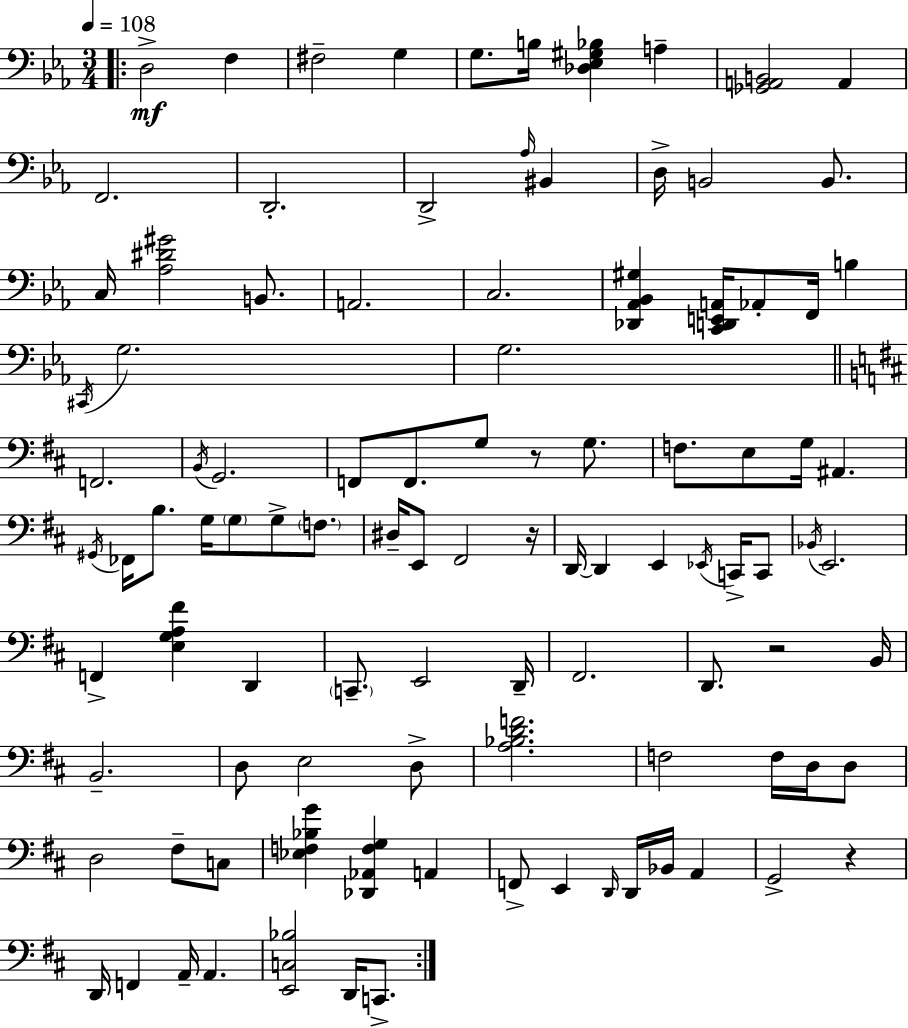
{
  \clef bass
  \numericTimeSignature
  \time 3/4
  \key c \minor
  \tempo 4 = 108
  \repeat volta 2 { \bar ".|:" d2->\mf f4 | fis2-- g4 | g8. b16 <des ees gis bes>4 a4-- | <ges, a, b,>2 a,4 | \break f,2. | d,2.-. | d,2-> \grace { aes16 } bis,4 | d16-> b,2 b,8. | \break c16 <aes dis' gis'>2 b,8. | a,2. | c2. | <des, aes, bes, gis>4 <c, d, e, a,>16 aes,8-. f,16 b4 | \break \acciaccatura { cis,16 } g2. | g2. | \bar "||" \break \key d \major f,2. | \acciaccatura { b,16 } g,2. | f,8 f,8. g8 r8 g8. | f8. e8 g16 ais,4. | \break \acciaccatura { gis,16 } fes,16 b8. g16 \parenthesize g8 g8-> \parenthesize f8. | dis16-- e,8 fis,2 r16 | d,16~ d,4 e,4 \acciaccatura { ees,16 } c,16-> c,8 | \acciaccatura { bes,16 } e,2. | \break f,4-> <e g a fis'>4 d,4 | \parenthesize c,8.-- e,2 d,16-- | fis,2. | d,8. r2 b,16 | \break b,2.-- | d8 e2 d8-> | <a bes d' f'>2. | f2 f16 d16 d8 | \break d2 fis8-- c8 | <ees f bes g'>4 <des, aes, f g>4 a,4 | f,8-> e,4 \grace { d,16 } d,16 bes,16 a,4 | g,2-> r4 | \break d,16 f,4 a,16-- a,4. | <e, c bes>2 d,16 c,8.-> | }
}